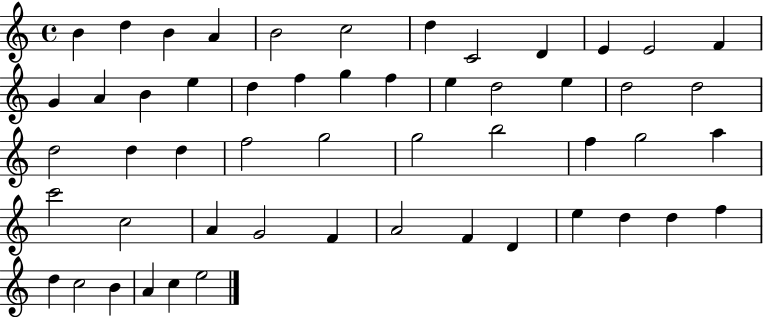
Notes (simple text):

B4/q D5/q B4/q A4/q B4/h C5/h D5/q C4/h D4/q E4/q E4/h F4/q G4/q A4/q B4/q E5/q D5/q F5/q G5/q F5/q E5/q D5/h E5/q D5/h D5/h D5/h D5/q D5/q F5/h G5/h G5/h B5/h F5/q G5/h A5/q C6/h C5/h A4/q G4/h F4/q A4/h F4/q D4/q E5/q D5/q D5/q F5/q D5/q C5/h B4/q A4/q C5/q E5/h